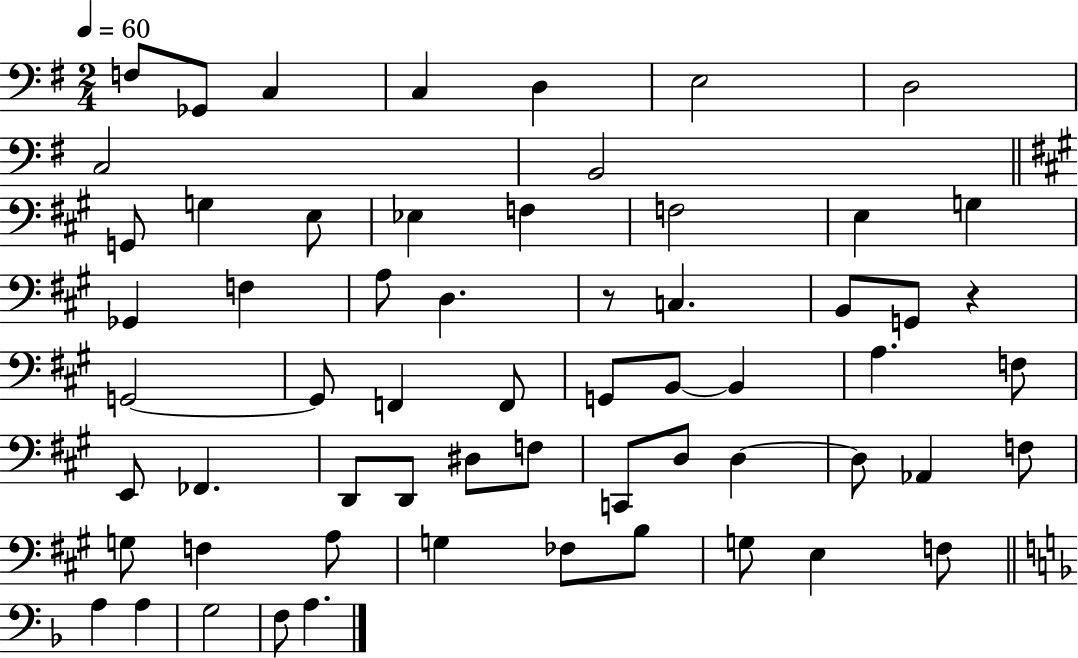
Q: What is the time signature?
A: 2/4